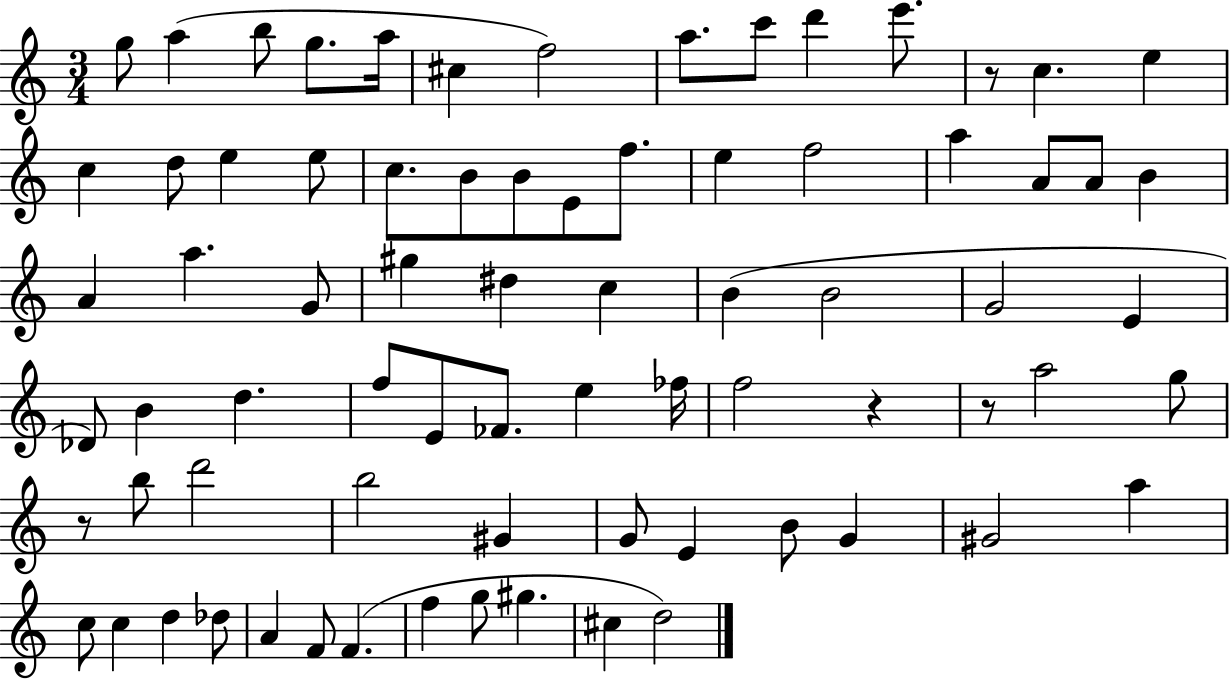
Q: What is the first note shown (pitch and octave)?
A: G5